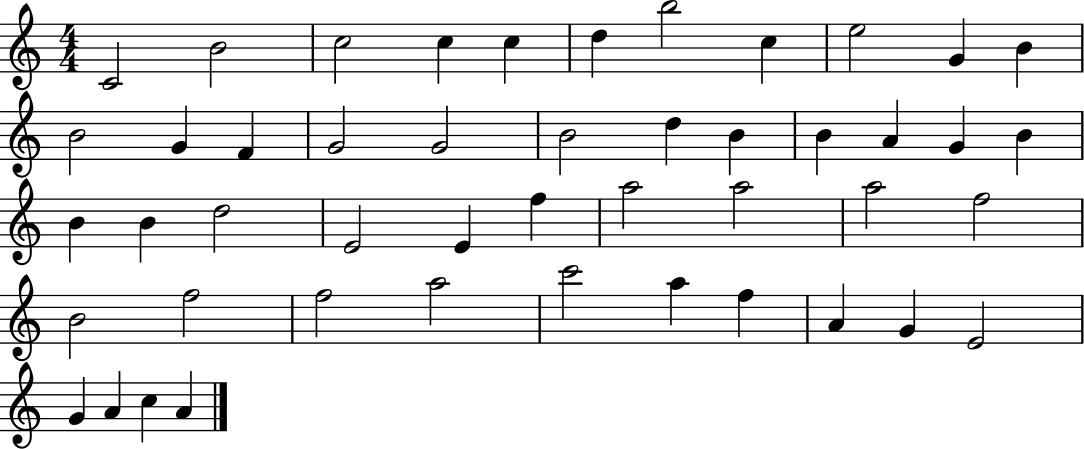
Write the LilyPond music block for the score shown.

{
  \clef treble
  \numericTimeSignature
  \time 4/4
  \key c \major
  c'2 b'2 | c''2 c''4 c''4 | d''4 b''2 c''4 | e''2 g'4 b'4 | \break b'2 g'4 f'4 | g'2 g'2 | b'2 d''4 b'4 | b'4 a'4 g'4 b'4 | \break b'4 b'4 d''2 | e'2 e'4 f''4 | a''2 a''2 | a''2 f''2 | \break b'2 f''2 | f''2 a''2 | c'''2 a''4 f''4 | a'4 g'4 e'2 | \break g'4 a'4 c''4 a'4 | \bar "|."
}